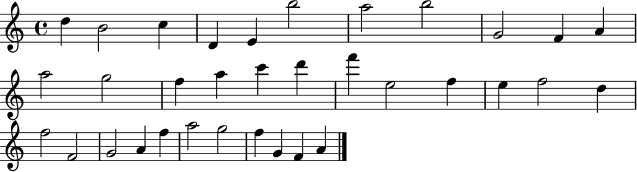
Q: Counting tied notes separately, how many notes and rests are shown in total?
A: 34